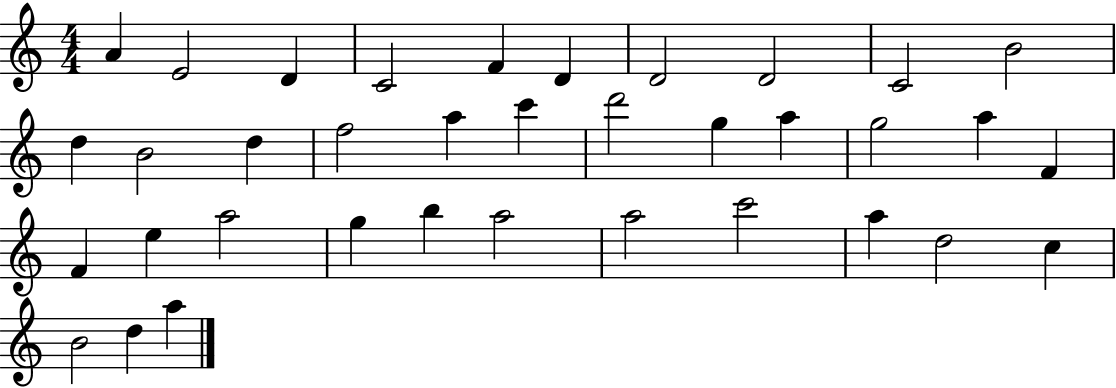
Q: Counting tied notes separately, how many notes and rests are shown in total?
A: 36